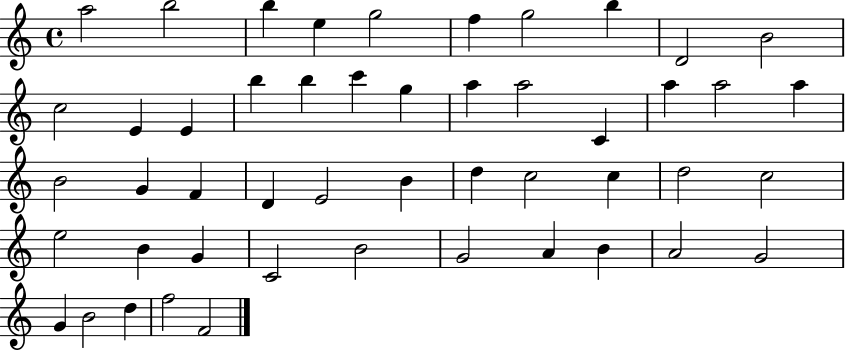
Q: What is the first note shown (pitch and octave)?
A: A5